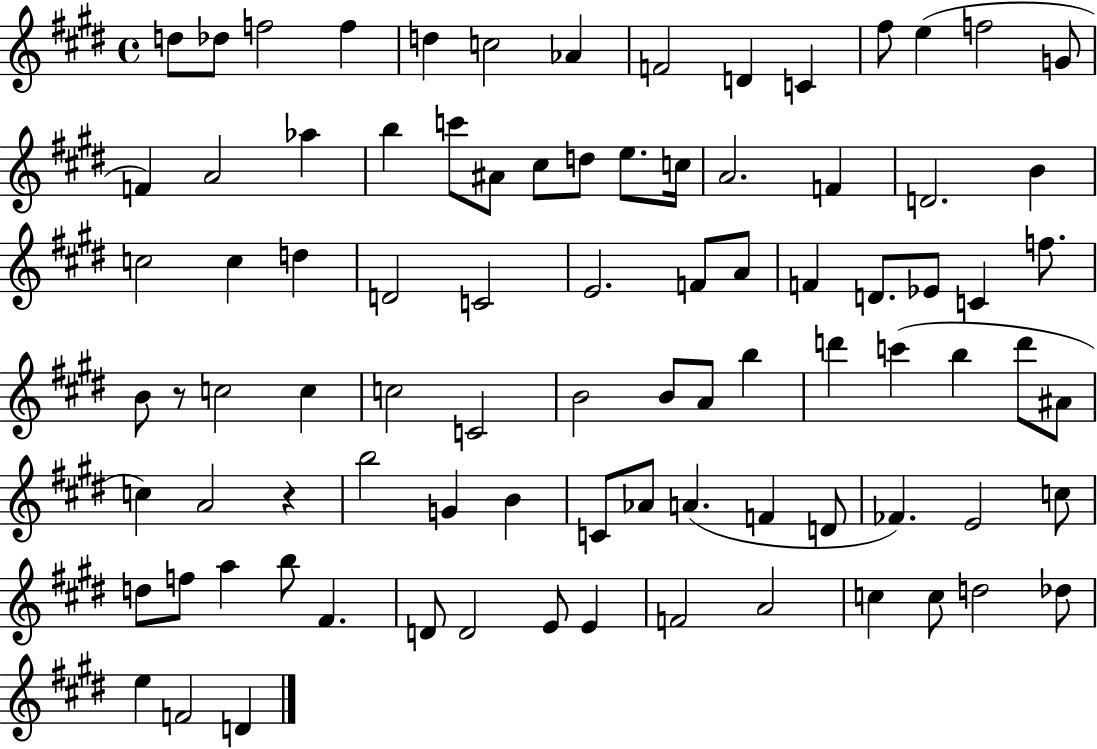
{
  \clef treble
  \time 4/4
  \defaultTimeSignature
  \key e \major
  d''8 des''8 f''2 f''4 | d''4 c''2 aes'4 | f'2 d'4 c'4 | fis''8 e''4( f''2 g'8 | \break f'4) a'2 aes''4 | b''4 c'''8 ais'8 cis''8 d''8 e''8. c''16 | a'2. f'4 | d'2. b'4 | \break c''2 c''4 d''4 | d'2 c'2 | e'2. f'8 a'8 | f'4 d'8. ees'8 c'4 f''8. | \break b'8 r8 c''2 c''4 | c''2 c'2 | b'2 b'8 a'8 b''4 | d'''4 c'''4( b''4 d'''8 ais'8 | \break c''4) a'2 r4 | b''2 g'4 b'4 | c'8 aes'8 a'4.( f'4 d'8 | fes'4.) e'2 c''8 | \break d''8 f''8 a''4 b''8 fis'4. | d'8 d'2 e'8 e'4 | f'2 a'2 | c''4 c''8 d''2 des''8 | \break e''4 f'2 d'4 | \bar "|."
}